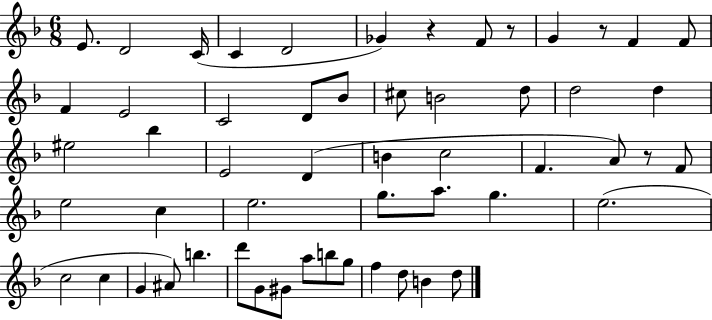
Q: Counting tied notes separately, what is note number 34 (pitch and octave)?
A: A5